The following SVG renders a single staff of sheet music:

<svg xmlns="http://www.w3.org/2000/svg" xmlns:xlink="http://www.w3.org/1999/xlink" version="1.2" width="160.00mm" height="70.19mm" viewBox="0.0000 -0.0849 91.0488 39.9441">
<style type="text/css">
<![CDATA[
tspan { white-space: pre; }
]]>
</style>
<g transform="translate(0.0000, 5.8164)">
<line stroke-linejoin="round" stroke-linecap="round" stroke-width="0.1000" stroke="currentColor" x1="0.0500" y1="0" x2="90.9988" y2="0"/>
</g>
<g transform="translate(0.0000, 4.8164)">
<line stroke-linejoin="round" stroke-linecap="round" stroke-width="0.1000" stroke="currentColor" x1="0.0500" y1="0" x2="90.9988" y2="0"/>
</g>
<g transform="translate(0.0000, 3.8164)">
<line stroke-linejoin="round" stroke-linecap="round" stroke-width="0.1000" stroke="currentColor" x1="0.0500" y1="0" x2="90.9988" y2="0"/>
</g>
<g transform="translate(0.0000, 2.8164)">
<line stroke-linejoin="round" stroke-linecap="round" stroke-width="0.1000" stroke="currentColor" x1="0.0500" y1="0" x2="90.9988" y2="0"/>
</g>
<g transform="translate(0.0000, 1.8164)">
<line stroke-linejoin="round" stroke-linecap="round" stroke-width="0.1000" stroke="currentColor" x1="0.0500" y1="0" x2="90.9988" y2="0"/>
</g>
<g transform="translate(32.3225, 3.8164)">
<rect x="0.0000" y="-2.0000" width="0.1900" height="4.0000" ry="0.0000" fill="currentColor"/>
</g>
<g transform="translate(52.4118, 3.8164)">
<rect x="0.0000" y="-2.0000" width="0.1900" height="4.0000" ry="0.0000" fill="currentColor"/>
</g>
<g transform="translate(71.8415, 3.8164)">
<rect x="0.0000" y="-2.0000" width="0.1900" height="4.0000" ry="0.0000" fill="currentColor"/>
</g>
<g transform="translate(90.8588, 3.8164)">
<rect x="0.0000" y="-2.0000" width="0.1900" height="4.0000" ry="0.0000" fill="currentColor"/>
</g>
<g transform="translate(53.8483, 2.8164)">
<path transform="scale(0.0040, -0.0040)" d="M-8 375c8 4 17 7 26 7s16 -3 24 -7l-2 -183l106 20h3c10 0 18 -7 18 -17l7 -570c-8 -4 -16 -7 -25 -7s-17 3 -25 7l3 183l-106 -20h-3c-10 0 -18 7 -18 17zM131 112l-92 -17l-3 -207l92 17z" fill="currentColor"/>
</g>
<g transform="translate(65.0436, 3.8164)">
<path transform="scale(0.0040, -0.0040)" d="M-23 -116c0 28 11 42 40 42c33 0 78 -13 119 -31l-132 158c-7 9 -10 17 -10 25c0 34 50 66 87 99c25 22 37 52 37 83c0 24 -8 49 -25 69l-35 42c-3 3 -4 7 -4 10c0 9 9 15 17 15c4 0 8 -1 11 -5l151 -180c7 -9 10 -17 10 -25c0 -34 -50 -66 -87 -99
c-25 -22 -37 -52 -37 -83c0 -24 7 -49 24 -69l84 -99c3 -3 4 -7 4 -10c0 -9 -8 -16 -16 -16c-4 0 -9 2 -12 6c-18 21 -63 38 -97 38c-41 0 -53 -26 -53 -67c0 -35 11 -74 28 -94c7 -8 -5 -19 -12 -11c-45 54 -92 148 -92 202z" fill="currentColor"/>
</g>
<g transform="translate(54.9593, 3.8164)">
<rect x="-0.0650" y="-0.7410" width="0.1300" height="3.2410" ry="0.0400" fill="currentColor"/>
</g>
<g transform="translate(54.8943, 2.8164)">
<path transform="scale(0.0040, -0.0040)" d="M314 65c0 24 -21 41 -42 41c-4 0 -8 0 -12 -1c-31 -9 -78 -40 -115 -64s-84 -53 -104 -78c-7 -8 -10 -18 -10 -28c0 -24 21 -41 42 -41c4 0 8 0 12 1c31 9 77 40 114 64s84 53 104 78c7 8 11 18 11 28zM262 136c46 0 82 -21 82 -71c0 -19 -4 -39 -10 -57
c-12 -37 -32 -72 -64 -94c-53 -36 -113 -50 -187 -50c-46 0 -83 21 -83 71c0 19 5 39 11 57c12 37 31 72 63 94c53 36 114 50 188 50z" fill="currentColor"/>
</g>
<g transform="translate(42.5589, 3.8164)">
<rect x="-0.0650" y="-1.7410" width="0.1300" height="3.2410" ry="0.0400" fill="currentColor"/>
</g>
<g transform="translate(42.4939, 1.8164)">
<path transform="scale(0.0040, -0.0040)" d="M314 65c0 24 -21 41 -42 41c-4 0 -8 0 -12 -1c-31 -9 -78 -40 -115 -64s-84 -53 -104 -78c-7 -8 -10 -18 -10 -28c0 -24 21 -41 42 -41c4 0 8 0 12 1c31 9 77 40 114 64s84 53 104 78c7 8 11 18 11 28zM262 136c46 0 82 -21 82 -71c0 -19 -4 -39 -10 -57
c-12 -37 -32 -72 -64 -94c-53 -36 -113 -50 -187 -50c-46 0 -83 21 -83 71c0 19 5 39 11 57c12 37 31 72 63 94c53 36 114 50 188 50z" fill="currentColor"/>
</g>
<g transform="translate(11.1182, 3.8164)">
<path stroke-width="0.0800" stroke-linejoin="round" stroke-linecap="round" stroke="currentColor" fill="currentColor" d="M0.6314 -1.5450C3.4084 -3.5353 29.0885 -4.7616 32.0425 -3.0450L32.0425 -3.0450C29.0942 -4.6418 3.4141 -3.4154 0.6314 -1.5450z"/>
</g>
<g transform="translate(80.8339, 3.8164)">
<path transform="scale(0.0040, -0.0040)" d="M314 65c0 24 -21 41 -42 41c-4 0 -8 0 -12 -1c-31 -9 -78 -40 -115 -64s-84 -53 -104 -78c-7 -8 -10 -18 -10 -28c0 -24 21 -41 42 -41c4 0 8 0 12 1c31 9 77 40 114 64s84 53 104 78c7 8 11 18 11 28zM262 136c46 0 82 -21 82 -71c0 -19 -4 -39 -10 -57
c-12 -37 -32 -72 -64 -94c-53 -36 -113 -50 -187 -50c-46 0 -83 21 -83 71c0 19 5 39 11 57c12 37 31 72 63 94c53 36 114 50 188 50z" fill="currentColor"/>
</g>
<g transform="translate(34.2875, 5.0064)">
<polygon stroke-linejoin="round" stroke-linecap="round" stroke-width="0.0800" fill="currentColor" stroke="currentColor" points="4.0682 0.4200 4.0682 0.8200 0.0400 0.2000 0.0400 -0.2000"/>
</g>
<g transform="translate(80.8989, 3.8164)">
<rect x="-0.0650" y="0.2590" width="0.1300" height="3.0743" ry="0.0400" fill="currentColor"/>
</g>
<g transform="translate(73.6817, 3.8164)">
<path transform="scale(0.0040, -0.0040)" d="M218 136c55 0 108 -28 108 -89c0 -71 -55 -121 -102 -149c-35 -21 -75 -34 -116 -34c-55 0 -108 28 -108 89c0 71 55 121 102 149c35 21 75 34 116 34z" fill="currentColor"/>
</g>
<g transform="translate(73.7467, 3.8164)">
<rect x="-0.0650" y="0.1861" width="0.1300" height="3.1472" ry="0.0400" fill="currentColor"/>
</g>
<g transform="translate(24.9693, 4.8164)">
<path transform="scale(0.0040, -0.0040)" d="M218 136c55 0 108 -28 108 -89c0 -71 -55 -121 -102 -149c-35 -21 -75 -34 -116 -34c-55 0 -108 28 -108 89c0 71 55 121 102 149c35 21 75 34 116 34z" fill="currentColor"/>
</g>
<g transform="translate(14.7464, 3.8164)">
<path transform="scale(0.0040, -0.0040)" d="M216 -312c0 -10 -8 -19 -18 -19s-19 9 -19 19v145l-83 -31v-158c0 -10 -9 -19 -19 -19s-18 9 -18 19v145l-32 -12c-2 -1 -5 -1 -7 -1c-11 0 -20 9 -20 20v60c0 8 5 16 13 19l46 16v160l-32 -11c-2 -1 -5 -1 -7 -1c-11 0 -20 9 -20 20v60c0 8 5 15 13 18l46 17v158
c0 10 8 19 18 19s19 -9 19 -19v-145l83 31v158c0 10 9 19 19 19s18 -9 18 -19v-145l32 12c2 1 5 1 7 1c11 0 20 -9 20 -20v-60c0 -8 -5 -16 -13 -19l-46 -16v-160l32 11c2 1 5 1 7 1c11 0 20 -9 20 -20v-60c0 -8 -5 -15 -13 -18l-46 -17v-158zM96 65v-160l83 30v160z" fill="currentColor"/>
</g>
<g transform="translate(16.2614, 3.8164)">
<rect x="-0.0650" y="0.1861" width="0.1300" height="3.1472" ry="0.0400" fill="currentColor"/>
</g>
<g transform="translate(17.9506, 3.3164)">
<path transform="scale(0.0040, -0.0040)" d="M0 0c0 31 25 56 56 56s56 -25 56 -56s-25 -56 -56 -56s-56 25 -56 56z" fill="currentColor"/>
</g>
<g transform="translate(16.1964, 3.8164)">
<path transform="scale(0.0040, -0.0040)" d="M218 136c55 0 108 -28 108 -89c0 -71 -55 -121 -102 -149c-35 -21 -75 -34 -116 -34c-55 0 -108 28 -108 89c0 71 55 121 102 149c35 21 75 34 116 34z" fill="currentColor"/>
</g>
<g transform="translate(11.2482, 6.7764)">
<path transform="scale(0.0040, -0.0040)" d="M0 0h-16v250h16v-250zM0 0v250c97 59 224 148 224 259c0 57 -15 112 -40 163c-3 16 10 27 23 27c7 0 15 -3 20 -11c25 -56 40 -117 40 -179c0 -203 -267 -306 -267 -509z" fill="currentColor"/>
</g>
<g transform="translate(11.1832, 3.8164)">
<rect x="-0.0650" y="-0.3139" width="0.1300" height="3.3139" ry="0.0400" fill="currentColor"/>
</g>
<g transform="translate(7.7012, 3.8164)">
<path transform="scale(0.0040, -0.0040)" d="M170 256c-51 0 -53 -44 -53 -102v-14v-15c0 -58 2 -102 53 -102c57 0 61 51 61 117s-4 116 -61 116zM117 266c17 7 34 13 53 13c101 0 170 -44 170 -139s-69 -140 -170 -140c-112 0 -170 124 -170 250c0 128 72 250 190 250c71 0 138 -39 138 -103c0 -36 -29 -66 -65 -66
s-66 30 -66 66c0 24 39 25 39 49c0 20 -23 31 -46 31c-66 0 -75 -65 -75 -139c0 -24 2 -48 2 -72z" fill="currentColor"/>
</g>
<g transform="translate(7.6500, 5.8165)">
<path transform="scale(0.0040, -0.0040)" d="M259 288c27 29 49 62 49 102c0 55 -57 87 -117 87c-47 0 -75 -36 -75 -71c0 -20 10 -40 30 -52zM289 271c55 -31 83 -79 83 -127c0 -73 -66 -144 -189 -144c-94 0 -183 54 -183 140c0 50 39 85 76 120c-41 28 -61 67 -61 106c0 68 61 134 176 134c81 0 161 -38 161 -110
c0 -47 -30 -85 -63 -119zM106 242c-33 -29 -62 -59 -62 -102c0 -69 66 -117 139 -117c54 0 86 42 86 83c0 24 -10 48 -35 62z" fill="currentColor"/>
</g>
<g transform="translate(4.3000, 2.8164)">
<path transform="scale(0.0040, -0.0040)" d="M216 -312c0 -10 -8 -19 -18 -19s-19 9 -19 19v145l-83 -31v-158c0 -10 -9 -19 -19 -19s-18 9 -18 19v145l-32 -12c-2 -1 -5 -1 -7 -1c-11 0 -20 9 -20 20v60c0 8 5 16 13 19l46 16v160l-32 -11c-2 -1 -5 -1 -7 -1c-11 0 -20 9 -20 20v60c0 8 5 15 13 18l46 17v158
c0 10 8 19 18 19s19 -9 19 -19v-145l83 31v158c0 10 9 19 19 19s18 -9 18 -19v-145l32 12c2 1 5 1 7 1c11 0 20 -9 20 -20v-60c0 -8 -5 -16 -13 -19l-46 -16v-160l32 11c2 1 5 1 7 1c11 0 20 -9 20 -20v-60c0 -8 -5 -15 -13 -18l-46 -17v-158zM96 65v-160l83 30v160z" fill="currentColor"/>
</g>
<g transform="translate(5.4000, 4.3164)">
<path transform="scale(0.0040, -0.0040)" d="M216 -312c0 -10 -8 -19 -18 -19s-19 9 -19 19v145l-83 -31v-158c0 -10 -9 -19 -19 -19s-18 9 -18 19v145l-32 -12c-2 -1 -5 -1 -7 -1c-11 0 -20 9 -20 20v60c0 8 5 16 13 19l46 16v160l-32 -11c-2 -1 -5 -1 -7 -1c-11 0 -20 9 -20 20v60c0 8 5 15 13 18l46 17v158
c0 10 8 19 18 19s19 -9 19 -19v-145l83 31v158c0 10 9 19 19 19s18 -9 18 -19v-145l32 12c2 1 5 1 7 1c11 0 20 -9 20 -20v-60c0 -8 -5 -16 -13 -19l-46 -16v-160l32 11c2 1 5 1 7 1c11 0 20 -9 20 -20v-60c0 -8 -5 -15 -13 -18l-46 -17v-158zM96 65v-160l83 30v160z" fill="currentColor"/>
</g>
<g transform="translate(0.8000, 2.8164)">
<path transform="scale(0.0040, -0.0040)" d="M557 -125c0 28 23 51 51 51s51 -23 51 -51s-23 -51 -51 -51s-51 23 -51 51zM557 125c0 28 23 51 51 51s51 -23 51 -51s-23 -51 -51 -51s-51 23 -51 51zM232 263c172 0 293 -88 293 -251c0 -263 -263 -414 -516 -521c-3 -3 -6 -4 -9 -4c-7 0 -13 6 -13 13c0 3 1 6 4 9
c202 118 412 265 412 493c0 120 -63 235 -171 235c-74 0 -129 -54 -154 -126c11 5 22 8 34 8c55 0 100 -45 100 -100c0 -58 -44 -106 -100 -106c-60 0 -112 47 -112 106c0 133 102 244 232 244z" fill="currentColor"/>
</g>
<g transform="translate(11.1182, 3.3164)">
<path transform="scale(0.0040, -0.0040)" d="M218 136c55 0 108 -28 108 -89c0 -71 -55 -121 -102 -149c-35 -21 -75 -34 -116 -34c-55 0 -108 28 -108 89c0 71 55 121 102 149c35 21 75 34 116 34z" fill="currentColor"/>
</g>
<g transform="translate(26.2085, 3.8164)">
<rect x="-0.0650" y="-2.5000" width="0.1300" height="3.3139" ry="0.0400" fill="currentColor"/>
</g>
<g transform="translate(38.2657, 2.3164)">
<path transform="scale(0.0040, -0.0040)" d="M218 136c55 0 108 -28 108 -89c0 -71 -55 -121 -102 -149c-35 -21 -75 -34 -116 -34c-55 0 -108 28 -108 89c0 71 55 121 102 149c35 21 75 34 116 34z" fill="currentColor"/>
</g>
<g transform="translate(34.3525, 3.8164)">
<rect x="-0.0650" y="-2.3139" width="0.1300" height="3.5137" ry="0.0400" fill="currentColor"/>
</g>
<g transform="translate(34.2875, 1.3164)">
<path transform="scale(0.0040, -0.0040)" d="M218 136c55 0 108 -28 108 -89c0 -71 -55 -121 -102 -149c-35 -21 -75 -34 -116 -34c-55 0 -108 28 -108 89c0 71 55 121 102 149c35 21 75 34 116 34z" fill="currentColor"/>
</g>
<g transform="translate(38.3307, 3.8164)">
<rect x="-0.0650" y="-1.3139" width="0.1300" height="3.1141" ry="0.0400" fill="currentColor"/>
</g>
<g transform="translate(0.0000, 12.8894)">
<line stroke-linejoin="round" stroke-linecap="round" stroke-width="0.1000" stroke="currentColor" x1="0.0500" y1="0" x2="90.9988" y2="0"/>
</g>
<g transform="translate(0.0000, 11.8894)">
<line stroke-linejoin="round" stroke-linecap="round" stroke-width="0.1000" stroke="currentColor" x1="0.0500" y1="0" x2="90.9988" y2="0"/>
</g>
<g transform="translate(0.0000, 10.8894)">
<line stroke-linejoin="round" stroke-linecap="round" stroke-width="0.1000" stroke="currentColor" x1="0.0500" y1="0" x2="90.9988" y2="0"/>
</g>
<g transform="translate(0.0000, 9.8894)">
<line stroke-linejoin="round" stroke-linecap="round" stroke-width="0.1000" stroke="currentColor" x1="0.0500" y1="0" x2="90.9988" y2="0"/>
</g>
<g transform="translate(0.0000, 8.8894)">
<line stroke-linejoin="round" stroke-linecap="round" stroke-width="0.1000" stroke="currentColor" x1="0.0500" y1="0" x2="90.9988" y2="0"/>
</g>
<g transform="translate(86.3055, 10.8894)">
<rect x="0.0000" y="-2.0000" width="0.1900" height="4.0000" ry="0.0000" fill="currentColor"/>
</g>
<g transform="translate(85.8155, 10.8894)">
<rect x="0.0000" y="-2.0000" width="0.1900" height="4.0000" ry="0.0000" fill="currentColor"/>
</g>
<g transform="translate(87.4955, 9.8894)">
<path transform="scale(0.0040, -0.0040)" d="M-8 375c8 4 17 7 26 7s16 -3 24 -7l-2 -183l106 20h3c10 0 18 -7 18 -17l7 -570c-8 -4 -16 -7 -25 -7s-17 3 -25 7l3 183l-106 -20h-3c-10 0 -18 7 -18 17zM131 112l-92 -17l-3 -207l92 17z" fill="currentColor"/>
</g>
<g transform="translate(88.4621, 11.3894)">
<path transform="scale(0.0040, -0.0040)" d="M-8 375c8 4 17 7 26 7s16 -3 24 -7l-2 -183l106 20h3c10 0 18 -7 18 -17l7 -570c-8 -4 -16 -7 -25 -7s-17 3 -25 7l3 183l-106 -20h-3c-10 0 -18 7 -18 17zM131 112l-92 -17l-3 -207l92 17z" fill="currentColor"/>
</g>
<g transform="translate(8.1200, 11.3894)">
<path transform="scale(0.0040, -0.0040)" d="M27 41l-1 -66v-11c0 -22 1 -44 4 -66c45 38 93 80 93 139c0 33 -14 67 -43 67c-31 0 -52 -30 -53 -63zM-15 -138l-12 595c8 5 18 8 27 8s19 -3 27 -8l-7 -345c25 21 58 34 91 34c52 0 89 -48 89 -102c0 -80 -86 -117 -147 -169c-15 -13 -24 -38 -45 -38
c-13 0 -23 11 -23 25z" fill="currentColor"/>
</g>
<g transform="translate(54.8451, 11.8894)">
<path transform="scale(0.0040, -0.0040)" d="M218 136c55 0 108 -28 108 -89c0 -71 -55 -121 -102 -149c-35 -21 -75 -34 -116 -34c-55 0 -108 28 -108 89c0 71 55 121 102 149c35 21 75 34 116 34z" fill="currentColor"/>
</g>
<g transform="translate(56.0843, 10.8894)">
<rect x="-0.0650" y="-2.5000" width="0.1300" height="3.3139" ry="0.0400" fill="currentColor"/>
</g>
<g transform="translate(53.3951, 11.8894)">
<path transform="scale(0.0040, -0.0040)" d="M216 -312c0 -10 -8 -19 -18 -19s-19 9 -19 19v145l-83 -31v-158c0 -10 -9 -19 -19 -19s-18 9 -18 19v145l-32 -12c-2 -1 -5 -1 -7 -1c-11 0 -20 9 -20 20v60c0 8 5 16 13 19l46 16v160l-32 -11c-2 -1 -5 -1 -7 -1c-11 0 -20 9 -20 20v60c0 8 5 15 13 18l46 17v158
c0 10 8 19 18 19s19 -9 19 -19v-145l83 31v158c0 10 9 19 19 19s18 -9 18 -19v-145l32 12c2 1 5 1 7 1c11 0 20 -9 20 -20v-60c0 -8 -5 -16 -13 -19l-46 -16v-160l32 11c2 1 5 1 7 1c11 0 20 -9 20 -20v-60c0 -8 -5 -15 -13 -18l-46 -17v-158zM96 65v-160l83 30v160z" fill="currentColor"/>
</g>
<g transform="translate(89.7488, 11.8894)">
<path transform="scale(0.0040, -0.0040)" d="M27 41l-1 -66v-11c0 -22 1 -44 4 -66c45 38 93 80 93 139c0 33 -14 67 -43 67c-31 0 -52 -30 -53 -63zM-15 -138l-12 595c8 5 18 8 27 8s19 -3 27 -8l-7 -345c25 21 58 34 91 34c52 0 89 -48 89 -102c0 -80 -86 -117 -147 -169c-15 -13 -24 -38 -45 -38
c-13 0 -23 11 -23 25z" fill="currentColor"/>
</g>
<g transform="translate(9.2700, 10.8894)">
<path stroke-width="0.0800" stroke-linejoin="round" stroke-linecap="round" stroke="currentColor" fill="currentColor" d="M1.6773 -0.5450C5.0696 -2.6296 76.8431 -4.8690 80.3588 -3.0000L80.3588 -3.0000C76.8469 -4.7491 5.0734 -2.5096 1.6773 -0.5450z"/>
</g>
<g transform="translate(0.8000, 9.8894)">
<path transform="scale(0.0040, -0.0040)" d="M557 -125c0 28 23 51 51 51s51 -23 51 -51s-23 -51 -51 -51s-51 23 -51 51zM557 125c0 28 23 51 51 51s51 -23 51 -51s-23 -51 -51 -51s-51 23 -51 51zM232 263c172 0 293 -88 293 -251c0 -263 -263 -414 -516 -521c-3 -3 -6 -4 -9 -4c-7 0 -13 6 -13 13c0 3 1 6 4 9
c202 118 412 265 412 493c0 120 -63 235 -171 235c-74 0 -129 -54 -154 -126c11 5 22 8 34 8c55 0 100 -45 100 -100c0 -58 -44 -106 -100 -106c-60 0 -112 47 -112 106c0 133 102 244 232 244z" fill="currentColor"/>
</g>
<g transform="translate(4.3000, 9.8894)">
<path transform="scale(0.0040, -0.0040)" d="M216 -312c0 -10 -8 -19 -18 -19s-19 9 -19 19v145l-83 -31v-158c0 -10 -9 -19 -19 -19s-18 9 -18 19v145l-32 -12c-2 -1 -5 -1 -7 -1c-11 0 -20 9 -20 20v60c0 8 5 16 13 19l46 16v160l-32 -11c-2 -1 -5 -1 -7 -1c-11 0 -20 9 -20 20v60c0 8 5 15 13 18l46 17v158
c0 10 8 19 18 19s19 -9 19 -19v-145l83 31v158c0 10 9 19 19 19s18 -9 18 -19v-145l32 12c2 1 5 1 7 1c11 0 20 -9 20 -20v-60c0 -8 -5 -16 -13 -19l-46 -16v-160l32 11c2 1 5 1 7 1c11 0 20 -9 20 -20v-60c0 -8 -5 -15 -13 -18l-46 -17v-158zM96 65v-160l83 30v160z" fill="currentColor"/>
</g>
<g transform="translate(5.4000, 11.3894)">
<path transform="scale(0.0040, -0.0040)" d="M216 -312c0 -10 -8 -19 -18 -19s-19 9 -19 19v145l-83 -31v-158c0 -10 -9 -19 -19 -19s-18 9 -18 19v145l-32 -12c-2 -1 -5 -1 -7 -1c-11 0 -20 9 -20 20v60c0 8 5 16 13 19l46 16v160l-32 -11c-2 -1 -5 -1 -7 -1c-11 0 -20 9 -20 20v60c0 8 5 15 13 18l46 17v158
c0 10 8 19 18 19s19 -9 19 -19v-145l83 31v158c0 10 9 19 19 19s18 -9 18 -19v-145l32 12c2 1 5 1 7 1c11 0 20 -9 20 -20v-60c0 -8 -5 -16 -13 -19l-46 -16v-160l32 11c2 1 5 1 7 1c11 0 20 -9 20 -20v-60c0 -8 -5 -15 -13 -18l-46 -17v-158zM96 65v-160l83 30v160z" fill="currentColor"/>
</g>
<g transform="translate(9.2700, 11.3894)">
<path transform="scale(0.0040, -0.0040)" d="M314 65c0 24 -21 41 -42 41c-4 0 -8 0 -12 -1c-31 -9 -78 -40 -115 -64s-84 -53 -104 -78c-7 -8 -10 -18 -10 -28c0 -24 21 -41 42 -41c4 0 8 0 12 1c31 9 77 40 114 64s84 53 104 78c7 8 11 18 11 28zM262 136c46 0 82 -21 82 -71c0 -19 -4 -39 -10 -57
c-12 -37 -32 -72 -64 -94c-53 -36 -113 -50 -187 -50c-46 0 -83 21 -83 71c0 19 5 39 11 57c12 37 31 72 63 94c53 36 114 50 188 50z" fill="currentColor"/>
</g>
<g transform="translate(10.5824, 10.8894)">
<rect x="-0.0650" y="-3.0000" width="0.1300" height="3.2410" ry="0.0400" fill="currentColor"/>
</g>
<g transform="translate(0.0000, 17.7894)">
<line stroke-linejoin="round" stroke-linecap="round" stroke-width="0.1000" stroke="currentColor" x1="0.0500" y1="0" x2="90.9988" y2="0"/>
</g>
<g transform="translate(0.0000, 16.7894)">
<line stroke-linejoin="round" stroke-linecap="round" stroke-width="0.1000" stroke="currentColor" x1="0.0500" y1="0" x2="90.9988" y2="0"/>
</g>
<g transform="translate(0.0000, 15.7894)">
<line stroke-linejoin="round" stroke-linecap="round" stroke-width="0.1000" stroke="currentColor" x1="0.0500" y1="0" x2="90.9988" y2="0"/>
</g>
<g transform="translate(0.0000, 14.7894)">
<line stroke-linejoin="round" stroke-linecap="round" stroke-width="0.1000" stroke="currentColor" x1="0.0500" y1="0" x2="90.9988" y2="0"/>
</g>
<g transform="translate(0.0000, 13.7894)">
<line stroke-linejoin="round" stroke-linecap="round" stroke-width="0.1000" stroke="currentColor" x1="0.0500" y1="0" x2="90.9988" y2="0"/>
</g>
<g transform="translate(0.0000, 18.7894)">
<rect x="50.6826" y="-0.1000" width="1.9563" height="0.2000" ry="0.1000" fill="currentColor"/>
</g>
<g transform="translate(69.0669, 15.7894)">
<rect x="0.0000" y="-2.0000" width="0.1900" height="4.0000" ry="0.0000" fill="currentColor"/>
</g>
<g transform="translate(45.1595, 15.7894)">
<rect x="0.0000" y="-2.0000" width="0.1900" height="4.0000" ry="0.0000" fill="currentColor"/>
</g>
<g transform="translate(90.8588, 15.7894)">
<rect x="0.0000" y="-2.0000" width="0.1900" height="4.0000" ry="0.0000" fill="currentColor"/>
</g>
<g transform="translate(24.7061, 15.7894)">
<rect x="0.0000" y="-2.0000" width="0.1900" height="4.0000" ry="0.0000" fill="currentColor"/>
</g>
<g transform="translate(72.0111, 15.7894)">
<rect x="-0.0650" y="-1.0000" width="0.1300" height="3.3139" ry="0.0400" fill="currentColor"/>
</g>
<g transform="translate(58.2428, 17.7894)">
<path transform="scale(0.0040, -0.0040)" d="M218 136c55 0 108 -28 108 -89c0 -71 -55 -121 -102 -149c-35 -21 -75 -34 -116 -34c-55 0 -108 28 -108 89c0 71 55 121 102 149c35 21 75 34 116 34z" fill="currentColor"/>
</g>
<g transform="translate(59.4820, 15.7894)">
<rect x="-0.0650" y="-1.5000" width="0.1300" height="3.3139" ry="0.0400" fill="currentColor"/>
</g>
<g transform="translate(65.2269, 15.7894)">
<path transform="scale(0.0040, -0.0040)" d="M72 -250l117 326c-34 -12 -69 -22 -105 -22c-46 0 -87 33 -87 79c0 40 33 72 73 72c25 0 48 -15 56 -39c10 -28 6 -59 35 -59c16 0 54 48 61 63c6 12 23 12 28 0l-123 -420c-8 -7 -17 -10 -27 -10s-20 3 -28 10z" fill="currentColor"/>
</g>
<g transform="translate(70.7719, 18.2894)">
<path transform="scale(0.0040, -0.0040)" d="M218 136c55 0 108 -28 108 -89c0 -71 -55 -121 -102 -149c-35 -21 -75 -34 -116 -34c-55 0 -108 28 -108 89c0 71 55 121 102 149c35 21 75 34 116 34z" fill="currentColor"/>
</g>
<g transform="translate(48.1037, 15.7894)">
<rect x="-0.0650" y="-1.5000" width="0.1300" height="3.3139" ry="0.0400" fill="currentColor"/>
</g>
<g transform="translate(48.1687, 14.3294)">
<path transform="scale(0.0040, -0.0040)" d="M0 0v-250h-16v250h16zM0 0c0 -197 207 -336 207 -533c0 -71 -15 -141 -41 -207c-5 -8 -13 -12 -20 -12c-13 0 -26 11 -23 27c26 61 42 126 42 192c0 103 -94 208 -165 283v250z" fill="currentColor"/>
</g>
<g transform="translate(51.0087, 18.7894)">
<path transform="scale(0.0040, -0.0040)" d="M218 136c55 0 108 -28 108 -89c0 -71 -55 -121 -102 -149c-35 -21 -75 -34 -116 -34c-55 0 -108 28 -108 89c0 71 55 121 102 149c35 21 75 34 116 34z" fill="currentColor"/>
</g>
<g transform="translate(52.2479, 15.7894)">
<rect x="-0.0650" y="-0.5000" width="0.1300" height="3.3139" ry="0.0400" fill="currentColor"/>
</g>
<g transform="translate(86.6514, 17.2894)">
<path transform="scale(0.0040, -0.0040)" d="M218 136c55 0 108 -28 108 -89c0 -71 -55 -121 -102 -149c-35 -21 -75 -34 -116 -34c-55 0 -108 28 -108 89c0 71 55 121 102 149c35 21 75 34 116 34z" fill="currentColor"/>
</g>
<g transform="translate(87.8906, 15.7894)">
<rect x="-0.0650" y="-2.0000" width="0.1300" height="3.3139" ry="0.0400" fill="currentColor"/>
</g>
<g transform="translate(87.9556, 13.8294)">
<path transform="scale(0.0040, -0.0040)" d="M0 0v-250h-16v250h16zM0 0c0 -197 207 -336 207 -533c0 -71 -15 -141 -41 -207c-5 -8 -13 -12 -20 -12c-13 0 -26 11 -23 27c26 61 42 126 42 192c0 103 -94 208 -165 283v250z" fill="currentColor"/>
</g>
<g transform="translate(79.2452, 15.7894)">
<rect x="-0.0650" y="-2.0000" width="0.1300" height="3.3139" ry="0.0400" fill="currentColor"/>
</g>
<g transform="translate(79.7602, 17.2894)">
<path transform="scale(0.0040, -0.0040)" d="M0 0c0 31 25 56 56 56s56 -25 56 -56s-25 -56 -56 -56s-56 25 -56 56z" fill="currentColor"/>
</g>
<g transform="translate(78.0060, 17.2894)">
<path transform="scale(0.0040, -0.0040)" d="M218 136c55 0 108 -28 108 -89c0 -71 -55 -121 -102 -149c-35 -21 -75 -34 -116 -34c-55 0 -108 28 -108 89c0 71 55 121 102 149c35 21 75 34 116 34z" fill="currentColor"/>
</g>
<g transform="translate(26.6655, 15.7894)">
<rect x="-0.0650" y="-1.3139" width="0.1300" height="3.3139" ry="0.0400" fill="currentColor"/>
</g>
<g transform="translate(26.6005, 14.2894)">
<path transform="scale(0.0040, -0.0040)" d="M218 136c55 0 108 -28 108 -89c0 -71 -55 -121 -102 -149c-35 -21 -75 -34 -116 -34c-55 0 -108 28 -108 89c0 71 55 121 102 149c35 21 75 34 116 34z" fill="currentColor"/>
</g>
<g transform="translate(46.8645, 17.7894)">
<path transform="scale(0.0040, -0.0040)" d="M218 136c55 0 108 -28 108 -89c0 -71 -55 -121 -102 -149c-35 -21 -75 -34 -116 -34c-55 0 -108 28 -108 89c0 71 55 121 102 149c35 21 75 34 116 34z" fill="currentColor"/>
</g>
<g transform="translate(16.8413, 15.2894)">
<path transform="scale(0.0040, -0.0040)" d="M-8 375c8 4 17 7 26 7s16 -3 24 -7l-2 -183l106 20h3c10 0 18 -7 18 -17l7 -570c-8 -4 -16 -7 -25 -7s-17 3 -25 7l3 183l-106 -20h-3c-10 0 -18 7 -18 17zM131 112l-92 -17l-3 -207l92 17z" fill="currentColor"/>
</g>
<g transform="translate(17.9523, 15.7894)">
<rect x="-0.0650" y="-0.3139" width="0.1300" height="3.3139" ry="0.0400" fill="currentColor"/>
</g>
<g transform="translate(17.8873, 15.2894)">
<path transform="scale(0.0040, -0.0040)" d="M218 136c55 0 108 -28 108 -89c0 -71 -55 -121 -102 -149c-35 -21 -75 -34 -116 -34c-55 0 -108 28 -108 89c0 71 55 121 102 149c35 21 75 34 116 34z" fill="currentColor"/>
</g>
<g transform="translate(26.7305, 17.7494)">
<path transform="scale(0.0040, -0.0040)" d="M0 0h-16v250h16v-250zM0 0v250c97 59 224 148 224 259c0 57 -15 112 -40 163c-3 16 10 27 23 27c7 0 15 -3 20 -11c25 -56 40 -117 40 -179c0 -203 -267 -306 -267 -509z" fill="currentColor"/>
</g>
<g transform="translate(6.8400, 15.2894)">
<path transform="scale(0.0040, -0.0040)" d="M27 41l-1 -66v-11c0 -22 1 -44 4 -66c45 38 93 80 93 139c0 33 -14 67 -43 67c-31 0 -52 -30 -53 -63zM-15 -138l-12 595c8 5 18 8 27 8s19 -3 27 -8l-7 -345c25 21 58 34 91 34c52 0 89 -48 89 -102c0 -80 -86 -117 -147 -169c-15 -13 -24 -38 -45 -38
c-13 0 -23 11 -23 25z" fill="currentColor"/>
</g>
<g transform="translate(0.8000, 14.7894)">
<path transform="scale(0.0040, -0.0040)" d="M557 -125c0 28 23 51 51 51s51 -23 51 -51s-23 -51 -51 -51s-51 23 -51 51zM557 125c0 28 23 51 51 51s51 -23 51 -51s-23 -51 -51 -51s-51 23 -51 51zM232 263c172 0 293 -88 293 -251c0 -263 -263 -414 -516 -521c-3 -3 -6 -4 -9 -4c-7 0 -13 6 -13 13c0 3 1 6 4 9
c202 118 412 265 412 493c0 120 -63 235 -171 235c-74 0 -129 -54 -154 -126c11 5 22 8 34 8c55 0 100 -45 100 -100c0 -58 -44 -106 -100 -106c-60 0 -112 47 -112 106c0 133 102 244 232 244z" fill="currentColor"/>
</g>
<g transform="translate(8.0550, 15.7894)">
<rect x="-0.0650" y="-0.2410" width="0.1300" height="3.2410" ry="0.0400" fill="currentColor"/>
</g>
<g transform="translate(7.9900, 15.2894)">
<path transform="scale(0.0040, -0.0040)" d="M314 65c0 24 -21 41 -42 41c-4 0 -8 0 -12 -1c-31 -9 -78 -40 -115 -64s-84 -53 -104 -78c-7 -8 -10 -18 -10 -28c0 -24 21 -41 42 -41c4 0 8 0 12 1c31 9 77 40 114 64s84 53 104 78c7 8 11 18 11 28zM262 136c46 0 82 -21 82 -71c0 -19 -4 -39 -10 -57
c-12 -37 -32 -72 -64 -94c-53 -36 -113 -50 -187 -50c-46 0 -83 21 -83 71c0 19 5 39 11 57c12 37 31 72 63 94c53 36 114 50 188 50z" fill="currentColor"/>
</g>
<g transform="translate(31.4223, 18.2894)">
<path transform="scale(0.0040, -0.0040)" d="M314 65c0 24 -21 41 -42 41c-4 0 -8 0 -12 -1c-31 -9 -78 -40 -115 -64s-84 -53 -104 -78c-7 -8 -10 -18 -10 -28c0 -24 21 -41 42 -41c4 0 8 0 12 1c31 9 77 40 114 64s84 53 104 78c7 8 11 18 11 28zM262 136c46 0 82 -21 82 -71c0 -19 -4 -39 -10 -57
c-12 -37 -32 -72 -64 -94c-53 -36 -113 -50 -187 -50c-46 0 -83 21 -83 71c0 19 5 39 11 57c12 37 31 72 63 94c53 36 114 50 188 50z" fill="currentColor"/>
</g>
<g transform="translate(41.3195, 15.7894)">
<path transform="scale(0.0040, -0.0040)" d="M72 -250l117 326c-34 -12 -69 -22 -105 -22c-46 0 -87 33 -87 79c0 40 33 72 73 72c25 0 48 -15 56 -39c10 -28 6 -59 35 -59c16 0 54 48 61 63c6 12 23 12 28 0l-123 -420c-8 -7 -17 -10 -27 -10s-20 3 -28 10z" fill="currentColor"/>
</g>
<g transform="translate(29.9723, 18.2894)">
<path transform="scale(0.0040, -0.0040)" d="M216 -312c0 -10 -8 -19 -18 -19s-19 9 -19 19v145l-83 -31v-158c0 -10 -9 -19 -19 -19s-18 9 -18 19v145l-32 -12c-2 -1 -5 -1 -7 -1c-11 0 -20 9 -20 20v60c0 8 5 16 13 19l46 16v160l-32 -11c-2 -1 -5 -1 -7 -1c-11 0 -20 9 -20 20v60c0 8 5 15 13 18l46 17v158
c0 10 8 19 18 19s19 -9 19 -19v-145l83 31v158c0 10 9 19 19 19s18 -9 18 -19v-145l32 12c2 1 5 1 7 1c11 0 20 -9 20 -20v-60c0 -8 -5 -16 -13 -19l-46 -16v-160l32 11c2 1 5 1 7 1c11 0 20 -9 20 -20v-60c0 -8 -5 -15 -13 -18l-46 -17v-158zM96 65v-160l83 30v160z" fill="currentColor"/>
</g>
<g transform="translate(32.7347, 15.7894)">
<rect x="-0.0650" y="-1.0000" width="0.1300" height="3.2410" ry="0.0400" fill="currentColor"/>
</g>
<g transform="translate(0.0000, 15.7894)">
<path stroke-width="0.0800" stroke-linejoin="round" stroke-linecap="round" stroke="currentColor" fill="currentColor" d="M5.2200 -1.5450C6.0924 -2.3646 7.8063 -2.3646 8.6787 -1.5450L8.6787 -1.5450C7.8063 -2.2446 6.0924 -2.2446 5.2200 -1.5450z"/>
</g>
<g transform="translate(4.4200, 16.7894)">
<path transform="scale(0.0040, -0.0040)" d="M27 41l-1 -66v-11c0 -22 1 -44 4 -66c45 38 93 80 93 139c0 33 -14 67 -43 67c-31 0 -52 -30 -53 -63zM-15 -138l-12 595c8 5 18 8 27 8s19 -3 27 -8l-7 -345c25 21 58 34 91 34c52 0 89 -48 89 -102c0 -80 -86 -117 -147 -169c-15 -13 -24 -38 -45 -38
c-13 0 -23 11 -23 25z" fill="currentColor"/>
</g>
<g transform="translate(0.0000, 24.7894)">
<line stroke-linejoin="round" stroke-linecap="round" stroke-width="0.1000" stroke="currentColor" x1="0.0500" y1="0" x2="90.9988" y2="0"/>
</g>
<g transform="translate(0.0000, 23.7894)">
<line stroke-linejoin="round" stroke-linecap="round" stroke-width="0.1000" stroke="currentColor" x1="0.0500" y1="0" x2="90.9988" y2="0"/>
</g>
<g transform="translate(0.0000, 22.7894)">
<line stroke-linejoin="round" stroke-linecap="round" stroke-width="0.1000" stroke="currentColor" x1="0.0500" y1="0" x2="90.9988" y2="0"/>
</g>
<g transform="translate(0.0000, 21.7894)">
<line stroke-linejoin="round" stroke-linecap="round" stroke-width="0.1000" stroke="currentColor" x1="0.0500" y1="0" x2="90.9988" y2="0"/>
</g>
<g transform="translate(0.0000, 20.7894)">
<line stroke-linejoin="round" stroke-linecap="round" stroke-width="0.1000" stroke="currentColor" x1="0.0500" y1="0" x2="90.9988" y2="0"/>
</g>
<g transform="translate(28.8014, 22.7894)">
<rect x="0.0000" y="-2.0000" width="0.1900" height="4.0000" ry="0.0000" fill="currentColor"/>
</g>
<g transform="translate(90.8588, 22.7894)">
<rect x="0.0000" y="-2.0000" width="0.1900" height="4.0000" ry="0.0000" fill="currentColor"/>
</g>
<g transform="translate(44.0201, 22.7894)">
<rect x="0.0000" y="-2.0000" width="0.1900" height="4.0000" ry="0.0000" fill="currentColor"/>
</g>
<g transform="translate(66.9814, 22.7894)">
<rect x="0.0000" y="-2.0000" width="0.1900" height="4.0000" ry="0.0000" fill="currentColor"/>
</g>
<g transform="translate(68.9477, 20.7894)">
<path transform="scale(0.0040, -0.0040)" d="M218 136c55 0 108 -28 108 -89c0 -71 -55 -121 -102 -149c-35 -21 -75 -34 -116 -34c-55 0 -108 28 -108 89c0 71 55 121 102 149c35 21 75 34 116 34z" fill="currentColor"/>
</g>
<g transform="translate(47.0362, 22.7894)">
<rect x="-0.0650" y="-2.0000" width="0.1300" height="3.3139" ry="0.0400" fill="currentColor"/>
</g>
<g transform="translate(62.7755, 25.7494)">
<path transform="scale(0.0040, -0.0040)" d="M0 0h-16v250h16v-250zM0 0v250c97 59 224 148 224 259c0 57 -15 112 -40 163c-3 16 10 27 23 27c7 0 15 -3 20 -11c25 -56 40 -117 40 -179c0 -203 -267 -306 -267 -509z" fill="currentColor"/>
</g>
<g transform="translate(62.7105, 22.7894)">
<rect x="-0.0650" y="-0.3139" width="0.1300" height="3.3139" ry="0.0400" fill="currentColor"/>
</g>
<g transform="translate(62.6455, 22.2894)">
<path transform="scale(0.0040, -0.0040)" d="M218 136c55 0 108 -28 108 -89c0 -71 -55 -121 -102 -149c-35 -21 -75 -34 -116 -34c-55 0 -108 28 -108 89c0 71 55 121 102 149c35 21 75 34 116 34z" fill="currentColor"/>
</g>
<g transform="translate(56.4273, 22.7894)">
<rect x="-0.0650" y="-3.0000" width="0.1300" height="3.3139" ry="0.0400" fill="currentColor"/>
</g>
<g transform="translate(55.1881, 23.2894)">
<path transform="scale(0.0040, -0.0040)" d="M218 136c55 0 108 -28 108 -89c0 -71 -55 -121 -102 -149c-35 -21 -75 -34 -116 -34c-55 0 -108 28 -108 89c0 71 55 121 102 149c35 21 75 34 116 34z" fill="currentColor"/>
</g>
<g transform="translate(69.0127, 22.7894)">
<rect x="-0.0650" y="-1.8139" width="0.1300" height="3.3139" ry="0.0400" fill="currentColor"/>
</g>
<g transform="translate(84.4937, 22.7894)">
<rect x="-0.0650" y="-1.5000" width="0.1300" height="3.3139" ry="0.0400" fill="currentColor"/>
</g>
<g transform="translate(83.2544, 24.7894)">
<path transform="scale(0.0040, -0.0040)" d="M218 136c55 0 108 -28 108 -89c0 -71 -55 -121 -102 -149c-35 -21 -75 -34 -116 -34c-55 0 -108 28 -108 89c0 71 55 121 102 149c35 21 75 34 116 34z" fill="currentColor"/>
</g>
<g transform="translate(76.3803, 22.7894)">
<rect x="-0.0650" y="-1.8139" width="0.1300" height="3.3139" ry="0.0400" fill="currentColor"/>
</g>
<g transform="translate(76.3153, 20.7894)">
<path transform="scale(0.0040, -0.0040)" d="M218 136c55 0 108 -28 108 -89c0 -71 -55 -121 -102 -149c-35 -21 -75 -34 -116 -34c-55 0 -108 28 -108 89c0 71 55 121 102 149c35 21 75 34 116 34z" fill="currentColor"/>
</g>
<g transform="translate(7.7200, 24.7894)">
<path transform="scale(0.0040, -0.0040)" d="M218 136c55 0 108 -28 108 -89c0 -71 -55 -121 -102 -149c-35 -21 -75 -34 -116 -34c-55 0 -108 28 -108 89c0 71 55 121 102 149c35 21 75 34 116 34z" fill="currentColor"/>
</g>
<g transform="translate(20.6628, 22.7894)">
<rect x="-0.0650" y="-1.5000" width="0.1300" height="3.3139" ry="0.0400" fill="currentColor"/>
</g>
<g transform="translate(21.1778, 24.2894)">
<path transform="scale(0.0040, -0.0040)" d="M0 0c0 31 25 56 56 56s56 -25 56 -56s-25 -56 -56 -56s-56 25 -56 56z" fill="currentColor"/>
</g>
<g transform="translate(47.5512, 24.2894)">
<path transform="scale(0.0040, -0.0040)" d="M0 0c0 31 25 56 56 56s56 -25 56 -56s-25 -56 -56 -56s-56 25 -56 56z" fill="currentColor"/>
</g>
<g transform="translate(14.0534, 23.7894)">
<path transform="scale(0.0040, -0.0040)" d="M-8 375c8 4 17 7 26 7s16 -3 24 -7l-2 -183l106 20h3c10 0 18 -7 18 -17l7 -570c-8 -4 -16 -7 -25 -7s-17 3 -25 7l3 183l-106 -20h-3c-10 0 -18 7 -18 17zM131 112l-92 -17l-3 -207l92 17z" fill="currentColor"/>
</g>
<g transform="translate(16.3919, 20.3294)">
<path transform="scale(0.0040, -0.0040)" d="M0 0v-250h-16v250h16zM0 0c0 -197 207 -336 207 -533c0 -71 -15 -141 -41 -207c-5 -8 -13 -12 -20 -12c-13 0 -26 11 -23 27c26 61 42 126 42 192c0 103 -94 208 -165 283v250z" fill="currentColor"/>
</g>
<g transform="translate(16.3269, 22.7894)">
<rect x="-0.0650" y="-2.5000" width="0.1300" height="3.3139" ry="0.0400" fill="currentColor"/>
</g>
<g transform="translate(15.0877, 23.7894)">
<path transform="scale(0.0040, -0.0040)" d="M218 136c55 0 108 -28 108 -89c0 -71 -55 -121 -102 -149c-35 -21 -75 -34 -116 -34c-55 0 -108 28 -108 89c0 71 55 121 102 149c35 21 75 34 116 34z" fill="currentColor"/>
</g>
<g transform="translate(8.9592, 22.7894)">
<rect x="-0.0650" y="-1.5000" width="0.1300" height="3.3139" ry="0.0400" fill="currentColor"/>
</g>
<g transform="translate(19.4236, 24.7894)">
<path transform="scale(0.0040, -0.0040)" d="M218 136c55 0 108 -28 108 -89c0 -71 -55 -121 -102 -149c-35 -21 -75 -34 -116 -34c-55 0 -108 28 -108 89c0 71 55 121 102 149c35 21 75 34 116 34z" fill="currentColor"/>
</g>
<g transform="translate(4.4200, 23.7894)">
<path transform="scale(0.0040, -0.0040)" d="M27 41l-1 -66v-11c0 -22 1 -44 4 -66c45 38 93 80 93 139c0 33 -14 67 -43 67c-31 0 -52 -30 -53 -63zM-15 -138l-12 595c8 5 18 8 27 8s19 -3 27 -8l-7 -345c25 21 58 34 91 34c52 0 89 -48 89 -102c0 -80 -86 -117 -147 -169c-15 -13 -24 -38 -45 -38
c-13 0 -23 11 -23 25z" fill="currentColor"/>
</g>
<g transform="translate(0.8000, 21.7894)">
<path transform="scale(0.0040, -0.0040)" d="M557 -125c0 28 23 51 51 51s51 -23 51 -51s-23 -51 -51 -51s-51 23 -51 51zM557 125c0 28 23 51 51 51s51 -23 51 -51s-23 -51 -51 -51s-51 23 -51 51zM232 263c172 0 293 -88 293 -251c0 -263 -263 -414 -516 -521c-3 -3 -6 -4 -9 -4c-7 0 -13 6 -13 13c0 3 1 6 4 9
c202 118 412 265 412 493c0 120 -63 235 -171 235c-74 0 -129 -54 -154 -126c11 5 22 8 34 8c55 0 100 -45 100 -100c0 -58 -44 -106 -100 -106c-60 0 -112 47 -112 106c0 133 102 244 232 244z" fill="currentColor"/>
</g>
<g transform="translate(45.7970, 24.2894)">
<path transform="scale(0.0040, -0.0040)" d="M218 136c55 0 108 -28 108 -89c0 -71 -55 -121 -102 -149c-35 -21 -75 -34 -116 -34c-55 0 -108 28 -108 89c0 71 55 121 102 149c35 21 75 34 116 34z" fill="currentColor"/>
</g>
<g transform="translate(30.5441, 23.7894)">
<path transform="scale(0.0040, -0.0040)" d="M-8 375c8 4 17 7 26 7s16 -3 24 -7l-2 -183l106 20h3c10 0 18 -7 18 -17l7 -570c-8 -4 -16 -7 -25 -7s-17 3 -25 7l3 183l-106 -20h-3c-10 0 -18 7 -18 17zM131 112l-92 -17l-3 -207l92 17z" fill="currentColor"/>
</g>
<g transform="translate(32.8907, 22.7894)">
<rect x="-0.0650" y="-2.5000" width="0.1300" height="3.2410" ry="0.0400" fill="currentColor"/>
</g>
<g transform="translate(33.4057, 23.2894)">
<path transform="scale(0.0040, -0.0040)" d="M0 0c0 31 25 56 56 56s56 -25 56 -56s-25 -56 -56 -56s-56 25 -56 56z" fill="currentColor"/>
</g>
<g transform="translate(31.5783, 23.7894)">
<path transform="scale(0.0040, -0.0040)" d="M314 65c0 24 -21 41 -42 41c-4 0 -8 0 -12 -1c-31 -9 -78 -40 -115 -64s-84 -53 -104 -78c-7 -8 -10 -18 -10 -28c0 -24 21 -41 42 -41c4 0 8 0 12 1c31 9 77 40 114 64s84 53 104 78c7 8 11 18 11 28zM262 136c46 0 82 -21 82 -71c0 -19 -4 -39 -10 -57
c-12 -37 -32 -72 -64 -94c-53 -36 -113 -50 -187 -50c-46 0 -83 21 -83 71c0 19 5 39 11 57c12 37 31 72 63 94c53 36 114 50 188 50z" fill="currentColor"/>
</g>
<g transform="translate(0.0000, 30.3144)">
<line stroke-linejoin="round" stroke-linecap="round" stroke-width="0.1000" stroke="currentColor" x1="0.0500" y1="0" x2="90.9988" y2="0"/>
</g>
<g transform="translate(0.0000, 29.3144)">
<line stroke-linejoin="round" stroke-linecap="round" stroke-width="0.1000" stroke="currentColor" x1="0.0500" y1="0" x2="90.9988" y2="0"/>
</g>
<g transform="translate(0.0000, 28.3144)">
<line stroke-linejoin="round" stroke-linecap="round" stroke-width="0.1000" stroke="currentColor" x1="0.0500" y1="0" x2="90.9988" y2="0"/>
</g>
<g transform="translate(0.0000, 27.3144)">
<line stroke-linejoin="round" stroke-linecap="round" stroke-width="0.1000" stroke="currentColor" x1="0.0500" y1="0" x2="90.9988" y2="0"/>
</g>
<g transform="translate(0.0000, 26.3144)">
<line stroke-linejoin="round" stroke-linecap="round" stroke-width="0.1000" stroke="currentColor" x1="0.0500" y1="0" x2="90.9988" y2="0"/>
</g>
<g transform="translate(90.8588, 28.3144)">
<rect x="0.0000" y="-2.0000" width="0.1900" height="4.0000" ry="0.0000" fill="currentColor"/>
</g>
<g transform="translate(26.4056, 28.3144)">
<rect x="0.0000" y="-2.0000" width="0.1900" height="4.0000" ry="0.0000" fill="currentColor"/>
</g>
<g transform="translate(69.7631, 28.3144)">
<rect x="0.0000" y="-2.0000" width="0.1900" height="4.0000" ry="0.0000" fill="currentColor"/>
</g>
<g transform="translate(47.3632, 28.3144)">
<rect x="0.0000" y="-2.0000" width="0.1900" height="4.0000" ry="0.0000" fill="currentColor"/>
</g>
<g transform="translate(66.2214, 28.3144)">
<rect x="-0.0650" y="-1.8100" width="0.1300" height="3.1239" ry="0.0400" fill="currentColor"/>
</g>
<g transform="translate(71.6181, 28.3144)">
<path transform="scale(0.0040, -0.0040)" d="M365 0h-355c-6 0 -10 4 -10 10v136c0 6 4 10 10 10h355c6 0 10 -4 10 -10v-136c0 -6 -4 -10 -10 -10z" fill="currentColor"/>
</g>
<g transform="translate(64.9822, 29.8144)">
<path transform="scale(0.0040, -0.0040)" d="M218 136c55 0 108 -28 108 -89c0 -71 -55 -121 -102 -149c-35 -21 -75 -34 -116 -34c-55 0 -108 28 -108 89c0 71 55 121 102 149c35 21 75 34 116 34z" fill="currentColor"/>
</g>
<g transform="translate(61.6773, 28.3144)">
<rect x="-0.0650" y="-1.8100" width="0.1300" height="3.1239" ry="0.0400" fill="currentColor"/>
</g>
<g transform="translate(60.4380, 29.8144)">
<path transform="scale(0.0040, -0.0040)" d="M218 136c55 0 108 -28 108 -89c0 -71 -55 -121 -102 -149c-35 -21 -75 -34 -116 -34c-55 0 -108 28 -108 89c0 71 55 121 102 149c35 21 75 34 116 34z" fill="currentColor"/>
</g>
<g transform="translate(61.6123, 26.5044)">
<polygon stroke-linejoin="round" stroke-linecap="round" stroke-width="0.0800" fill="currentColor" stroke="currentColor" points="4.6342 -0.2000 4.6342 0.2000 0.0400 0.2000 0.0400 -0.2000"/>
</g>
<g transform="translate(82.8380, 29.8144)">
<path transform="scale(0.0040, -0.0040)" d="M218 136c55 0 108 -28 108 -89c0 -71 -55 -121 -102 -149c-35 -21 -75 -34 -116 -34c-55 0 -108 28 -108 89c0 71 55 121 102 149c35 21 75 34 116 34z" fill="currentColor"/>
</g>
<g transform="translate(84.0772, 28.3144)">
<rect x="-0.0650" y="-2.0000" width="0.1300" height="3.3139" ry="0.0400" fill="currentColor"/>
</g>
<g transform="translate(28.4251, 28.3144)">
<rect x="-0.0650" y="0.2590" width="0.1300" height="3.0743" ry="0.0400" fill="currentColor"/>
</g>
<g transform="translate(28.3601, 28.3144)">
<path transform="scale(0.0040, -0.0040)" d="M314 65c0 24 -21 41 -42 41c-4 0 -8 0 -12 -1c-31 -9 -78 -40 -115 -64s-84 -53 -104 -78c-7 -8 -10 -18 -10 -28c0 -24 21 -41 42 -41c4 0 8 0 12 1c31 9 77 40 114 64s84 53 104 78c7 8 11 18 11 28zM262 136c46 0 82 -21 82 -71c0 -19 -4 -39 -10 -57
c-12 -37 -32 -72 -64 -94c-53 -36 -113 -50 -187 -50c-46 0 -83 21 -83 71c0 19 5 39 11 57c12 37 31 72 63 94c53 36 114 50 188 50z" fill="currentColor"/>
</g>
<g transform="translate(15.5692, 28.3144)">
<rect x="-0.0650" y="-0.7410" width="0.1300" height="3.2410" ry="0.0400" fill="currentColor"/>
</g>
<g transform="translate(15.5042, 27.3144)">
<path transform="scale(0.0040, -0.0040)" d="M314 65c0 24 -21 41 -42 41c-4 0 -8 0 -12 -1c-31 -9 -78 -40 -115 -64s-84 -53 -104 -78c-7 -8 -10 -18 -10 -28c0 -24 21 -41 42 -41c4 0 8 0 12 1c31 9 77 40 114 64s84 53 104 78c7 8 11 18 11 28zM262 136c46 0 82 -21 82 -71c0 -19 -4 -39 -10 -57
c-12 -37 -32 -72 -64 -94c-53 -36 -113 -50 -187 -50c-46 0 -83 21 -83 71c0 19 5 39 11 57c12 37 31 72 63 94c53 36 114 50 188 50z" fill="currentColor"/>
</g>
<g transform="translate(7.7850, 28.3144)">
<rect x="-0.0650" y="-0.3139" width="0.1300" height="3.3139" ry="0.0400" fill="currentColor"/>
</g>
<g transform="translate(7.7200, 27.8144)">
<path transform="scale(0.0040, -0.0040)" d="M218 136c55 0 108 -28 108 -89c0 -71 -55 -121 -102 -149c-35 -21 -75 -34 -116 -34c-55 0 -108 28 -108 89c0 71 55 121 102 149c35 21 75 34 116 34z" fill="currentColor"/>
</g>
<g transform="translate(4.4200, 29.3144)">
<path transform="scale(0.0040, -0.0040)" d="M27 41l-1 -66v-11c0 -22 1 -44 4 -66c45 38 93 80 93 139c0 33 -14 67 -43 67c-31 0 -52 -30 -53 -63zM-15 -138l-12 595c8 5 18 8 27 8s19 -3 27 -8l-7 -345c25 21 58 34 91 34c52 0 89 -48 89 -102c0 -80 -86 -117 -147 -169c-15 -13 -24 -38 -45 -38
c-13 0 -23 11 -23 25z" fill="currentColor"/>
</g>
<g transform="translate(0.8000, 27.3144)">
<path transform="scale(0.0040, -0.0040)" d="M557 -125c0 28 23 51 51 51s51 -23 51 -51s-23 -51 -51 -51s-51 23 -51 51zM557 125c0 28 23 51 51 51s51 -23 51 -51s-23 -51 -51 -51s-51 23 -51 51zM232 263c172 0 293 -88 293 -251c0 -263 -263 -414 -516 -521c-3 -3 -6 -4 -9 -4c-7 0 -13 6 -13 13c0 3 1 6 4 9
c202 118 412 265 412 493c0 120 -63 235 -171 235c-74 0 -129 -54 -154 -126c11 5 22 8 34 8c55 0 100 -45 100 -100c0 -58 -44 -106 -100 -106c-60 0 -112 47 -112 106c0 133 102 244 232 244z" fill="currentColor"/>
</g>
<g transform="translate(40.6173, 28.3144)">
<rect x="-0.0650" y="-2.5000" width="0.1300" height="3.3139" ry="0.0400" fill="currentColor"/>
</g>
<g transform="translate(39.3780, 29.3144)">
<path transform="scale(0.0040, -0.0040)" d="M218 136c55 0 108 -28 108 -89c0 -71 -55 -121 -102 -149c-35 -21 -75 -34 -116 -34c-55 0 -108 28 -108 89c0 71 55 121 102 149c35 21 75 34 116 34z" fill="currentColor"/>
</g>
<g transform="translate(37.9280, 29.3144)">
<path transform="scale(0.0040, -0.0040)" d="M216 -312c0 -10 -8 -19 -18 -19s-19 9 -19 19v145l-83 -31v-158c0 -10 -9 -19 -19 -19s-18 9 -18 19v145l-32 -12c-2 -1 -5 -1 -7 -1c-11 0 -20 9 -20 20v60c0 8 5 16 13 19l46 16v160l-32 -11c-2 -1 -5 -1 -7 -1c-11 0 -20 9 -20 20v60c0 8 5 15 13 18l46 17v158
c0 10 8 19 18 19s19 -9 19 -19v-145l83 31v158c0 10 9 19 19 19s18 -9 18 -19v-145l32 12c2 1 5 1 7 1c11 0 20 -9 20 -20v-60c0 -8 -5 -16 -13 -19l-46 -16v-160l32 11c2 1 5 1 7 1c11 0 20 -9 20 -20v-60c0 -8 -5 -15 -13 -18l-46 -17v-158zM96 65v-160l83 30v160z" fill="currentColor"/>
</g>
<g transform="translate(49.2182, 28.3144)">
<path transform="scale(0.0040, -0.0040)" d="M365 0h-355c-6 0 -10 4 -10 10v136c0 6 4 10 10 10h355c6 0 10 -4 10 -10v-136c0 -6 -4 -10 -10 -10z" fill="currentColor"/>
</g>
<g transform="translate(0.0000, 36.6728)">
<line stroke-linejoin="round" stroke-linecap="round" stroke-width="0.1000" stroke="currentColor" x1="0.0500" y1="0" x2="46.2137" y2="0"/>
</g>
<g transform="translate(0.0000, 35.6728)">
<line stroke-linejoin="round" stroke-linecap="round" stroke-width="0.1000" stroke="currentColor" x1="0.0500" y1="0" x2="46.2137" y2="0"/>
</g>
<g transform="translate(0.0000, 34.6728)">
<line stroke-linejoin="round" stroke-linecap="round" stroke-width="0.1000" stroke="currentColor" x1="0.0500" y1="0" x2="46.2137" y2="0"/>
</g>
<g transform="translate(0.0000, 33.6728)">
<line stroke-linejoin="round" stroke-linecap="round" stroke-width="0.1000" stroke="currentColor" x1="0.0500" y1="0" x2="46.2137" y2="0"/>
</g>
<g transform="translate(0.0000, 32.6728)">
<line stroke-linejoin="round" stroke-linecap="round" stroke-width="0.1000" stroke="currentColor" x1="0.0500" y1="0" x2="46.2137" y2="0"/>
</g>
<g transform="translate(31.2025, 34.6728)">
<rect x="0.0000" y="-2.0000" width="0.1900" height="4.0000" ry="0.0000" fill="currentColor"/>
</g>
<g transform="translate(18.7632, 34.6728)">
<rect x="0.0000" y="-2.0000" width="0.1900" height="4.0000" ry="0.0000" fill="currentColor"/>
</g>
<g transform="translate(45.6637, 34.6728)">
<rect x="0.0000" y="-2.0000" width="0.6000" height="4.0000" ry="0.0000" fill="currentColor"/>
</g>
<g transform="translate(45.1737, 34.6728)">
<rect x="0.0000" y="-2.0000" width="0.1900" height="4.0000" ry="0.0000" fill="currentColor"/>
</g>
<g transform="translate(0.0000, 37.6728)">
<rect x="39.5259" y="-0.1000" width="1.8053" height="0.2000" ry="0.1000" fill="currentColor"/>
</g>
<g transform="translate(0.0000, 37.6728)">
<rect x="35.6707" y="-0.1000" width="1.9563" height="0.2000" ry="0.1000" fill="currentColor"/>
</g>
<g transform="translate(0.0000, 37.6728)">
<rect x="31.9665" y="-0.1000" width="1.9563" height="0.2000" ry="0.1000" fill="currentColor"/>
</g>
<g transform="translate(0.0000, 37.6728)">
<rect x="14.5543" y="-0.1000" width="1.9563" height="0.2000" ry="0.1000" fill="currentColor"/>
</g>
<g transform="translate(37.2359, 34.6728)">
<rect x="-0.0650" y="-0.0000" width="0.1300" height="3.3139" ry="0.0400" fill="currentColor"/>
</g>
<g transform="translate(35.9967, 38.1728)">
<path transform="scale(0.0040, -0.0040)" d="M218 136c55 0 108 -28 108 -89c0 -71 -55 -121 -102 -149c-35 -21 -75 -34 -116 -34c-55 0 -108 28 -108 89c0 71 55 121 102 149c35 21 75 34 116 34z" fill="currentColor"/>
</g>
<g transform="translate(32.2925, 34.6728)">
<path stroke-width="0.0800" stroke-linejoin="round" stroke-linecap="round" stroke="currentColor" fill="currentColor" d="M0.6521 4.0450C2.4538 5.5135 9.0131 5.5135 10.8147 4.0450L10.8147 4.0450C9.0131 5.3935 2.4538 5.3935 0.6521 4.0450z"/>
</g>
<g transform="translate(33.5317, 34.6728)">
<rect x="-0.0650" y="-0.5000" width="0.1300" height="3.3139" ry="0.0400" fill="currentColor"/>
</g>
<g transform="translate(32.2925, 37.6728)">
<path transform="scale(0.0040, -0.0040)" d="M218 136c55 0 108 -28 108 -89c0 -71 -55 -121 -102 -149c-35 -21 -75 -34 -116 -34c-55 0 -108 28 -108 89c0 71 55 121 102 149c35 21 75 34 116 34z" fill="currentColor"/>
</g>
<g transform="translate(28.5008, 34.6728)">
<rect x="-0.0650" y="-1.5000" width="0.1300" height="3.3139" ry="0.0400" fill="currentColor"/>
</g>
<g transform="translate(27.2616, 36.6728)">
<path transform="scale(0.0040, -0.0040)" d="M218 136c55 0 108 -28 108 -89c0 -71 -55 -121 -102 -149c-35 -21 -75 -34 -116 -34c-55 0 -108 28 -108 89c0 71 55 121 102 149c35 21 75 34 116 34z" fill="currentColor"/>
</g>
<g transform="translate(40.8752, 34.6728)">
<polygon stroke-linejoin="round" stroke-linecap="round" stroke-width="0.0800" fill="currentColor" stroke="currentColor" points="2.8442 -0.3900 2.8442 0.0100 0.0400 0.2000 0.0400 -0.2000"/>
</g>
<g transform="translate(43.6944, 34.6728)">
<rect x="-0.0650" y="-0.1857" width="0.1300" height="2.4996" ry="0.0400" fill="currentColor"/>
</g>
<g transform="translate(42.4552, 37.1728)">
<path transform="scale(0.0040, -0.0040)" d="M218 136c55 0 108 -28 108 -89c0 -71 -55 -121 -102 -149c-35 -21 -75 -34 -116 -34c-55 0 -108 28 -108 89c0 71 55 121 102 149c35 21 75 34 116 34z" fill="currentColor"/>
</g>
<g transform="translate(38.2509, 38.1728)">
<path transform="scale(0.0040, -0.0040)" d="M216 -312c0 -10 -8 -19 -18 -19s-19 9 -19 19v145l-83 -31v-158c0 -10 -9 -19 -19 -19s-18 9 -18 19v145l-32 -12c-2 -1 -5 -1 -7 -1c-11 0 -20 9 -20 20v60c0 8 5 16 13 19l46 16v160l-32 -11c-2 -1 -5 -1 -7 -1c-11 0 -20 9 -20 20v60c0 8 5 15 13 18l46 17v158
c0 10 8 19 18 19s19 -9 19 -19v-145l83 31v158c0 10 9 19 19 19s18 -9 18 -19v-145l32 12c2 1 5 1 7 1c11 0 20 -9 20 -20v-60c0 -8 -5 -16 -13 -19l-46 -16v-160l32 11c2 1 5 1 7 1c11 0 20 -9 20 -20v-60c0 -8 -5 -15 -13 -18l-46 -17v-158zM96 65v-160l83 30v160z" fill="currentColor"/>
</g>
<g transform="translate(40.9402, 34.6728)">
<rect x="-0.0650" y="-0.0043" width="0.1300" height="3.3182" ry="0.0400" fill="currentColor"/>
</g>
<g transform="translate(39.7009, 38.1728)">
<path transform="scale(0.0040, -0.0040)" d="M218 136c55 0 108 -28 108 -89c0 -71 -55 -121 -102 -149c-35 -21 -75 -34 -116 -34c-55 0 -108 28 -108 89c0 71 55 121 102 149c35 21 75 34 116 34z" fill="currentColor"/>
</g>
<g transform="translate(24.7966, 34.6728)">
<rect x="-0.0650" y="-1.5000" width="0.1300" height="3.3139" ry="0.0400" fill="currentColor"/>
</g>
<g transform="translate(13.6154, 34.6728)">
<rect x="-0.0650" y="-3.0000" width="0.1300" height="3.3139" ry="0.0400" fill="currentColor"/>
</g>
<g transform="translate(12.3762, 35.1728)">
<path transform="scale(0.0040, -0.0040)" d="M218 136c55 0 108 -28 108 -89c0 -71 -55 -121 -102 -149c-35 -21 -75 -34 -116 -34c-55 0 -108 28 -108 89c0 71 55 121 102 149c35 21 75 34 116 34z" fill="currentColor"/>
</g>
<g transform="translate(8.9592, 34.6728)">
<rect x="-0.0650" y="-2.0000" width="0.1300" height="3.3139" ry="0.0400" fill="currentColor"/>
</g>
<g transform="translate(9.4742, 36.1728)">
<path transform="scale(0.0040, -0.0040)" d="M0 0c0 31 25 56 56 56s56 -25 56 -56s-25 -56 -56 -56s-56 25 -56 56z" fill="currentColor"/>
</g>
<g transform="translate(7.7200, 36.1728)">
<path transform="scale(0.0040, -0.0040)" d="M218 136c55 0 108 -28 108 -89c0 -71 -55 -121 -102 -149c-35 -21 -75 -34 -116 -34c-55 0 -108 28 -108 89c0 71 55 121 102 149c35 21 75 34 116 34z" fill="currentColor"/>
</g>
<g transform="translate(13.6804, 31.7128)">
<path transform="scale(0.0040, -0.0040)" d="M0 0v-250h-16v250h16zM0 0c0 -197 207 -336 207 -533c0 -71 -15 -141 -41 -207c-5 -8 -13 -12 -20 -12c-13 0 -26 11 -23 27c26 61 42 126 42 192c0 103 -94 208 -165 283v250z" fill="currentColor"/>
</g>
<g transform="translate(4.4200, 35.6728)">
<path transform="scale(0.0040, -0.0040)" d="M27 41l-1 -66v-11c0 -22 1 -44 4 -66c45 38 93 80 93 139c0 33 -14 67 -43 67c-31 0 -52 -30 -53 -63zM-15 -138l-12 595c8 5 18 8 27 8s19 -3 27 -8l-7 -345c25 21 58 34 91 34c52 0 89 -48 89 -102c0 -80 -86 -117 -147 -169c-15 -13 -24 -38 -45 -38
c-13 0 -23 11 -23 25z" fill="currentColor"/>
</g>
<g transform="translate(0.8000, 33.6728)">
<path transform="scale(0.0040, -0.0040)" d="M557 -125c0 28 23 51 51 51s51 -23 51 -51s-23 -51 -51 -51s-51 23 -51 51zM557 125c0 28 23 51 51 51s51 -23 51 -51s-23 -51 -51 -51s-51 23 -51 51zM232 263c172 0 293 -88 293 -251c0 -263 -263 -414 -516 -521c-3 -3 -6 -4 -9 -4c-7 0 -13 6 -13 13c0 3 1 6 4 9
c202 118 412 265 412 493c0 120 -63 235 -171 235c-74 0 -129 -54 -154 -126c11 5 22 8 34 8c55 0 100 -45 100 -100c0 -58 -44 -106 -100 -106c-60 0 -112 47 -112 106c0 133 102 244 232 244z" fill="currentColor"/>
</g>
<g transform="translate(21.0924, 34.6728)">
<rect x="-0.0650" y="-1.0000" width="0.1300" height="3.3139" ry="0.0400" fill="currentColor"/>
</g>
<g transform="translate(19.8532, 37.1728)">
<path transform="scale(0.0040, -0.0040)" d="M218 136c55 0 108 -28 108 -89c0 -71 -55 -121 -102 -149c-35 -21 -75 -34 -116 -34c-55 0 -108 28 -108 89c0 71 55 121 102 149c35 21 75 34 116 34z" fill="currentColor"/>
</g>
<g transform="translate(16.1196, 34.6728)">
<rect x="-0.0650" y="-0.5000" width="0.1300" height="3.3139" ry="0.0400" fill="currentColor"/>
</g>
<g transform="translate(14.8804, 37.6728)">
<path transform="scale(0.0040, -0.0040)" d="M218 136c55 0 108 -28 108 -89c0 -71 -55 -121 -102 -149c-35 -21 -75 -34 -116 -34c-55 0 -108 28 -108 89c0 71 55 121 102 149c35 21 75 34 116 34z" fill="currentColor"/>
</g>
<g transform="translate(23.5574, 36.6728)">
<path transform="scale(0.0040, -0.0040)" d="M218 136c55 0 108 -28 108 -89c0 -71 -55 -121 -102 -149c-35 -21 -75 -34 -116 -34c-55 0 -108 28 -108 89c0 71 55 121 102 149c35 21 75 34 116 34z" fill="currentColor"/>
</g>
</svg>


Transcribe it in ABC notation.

X:1
T:
M:6/8
L:1/8
K:D clef=bass
(E, ^D,3 B,,2 | B, G, A,4) | =F,4 z2 | D,2 D,4 |
(_C,4 ^B,,2 ||
K:F clef=bass
_E,4) =E,2 | G, ^F,,4 z | G,, E,,2 G,,2 z | F,,2 A,,3 A,, |
G,,2 =B,, G,,3 | =B,,6 | A,,3 C,2 E, | A,2 A,2 G,,2 |
E,2 F,4 | D,4 ^B,,2 | z4 A,, A,, | z4 A,,2 |
A,,3 C, E,,2 | F,,2 G,,2 G,,2 | (E,,2 D,,2 ^D,, F,,) |]